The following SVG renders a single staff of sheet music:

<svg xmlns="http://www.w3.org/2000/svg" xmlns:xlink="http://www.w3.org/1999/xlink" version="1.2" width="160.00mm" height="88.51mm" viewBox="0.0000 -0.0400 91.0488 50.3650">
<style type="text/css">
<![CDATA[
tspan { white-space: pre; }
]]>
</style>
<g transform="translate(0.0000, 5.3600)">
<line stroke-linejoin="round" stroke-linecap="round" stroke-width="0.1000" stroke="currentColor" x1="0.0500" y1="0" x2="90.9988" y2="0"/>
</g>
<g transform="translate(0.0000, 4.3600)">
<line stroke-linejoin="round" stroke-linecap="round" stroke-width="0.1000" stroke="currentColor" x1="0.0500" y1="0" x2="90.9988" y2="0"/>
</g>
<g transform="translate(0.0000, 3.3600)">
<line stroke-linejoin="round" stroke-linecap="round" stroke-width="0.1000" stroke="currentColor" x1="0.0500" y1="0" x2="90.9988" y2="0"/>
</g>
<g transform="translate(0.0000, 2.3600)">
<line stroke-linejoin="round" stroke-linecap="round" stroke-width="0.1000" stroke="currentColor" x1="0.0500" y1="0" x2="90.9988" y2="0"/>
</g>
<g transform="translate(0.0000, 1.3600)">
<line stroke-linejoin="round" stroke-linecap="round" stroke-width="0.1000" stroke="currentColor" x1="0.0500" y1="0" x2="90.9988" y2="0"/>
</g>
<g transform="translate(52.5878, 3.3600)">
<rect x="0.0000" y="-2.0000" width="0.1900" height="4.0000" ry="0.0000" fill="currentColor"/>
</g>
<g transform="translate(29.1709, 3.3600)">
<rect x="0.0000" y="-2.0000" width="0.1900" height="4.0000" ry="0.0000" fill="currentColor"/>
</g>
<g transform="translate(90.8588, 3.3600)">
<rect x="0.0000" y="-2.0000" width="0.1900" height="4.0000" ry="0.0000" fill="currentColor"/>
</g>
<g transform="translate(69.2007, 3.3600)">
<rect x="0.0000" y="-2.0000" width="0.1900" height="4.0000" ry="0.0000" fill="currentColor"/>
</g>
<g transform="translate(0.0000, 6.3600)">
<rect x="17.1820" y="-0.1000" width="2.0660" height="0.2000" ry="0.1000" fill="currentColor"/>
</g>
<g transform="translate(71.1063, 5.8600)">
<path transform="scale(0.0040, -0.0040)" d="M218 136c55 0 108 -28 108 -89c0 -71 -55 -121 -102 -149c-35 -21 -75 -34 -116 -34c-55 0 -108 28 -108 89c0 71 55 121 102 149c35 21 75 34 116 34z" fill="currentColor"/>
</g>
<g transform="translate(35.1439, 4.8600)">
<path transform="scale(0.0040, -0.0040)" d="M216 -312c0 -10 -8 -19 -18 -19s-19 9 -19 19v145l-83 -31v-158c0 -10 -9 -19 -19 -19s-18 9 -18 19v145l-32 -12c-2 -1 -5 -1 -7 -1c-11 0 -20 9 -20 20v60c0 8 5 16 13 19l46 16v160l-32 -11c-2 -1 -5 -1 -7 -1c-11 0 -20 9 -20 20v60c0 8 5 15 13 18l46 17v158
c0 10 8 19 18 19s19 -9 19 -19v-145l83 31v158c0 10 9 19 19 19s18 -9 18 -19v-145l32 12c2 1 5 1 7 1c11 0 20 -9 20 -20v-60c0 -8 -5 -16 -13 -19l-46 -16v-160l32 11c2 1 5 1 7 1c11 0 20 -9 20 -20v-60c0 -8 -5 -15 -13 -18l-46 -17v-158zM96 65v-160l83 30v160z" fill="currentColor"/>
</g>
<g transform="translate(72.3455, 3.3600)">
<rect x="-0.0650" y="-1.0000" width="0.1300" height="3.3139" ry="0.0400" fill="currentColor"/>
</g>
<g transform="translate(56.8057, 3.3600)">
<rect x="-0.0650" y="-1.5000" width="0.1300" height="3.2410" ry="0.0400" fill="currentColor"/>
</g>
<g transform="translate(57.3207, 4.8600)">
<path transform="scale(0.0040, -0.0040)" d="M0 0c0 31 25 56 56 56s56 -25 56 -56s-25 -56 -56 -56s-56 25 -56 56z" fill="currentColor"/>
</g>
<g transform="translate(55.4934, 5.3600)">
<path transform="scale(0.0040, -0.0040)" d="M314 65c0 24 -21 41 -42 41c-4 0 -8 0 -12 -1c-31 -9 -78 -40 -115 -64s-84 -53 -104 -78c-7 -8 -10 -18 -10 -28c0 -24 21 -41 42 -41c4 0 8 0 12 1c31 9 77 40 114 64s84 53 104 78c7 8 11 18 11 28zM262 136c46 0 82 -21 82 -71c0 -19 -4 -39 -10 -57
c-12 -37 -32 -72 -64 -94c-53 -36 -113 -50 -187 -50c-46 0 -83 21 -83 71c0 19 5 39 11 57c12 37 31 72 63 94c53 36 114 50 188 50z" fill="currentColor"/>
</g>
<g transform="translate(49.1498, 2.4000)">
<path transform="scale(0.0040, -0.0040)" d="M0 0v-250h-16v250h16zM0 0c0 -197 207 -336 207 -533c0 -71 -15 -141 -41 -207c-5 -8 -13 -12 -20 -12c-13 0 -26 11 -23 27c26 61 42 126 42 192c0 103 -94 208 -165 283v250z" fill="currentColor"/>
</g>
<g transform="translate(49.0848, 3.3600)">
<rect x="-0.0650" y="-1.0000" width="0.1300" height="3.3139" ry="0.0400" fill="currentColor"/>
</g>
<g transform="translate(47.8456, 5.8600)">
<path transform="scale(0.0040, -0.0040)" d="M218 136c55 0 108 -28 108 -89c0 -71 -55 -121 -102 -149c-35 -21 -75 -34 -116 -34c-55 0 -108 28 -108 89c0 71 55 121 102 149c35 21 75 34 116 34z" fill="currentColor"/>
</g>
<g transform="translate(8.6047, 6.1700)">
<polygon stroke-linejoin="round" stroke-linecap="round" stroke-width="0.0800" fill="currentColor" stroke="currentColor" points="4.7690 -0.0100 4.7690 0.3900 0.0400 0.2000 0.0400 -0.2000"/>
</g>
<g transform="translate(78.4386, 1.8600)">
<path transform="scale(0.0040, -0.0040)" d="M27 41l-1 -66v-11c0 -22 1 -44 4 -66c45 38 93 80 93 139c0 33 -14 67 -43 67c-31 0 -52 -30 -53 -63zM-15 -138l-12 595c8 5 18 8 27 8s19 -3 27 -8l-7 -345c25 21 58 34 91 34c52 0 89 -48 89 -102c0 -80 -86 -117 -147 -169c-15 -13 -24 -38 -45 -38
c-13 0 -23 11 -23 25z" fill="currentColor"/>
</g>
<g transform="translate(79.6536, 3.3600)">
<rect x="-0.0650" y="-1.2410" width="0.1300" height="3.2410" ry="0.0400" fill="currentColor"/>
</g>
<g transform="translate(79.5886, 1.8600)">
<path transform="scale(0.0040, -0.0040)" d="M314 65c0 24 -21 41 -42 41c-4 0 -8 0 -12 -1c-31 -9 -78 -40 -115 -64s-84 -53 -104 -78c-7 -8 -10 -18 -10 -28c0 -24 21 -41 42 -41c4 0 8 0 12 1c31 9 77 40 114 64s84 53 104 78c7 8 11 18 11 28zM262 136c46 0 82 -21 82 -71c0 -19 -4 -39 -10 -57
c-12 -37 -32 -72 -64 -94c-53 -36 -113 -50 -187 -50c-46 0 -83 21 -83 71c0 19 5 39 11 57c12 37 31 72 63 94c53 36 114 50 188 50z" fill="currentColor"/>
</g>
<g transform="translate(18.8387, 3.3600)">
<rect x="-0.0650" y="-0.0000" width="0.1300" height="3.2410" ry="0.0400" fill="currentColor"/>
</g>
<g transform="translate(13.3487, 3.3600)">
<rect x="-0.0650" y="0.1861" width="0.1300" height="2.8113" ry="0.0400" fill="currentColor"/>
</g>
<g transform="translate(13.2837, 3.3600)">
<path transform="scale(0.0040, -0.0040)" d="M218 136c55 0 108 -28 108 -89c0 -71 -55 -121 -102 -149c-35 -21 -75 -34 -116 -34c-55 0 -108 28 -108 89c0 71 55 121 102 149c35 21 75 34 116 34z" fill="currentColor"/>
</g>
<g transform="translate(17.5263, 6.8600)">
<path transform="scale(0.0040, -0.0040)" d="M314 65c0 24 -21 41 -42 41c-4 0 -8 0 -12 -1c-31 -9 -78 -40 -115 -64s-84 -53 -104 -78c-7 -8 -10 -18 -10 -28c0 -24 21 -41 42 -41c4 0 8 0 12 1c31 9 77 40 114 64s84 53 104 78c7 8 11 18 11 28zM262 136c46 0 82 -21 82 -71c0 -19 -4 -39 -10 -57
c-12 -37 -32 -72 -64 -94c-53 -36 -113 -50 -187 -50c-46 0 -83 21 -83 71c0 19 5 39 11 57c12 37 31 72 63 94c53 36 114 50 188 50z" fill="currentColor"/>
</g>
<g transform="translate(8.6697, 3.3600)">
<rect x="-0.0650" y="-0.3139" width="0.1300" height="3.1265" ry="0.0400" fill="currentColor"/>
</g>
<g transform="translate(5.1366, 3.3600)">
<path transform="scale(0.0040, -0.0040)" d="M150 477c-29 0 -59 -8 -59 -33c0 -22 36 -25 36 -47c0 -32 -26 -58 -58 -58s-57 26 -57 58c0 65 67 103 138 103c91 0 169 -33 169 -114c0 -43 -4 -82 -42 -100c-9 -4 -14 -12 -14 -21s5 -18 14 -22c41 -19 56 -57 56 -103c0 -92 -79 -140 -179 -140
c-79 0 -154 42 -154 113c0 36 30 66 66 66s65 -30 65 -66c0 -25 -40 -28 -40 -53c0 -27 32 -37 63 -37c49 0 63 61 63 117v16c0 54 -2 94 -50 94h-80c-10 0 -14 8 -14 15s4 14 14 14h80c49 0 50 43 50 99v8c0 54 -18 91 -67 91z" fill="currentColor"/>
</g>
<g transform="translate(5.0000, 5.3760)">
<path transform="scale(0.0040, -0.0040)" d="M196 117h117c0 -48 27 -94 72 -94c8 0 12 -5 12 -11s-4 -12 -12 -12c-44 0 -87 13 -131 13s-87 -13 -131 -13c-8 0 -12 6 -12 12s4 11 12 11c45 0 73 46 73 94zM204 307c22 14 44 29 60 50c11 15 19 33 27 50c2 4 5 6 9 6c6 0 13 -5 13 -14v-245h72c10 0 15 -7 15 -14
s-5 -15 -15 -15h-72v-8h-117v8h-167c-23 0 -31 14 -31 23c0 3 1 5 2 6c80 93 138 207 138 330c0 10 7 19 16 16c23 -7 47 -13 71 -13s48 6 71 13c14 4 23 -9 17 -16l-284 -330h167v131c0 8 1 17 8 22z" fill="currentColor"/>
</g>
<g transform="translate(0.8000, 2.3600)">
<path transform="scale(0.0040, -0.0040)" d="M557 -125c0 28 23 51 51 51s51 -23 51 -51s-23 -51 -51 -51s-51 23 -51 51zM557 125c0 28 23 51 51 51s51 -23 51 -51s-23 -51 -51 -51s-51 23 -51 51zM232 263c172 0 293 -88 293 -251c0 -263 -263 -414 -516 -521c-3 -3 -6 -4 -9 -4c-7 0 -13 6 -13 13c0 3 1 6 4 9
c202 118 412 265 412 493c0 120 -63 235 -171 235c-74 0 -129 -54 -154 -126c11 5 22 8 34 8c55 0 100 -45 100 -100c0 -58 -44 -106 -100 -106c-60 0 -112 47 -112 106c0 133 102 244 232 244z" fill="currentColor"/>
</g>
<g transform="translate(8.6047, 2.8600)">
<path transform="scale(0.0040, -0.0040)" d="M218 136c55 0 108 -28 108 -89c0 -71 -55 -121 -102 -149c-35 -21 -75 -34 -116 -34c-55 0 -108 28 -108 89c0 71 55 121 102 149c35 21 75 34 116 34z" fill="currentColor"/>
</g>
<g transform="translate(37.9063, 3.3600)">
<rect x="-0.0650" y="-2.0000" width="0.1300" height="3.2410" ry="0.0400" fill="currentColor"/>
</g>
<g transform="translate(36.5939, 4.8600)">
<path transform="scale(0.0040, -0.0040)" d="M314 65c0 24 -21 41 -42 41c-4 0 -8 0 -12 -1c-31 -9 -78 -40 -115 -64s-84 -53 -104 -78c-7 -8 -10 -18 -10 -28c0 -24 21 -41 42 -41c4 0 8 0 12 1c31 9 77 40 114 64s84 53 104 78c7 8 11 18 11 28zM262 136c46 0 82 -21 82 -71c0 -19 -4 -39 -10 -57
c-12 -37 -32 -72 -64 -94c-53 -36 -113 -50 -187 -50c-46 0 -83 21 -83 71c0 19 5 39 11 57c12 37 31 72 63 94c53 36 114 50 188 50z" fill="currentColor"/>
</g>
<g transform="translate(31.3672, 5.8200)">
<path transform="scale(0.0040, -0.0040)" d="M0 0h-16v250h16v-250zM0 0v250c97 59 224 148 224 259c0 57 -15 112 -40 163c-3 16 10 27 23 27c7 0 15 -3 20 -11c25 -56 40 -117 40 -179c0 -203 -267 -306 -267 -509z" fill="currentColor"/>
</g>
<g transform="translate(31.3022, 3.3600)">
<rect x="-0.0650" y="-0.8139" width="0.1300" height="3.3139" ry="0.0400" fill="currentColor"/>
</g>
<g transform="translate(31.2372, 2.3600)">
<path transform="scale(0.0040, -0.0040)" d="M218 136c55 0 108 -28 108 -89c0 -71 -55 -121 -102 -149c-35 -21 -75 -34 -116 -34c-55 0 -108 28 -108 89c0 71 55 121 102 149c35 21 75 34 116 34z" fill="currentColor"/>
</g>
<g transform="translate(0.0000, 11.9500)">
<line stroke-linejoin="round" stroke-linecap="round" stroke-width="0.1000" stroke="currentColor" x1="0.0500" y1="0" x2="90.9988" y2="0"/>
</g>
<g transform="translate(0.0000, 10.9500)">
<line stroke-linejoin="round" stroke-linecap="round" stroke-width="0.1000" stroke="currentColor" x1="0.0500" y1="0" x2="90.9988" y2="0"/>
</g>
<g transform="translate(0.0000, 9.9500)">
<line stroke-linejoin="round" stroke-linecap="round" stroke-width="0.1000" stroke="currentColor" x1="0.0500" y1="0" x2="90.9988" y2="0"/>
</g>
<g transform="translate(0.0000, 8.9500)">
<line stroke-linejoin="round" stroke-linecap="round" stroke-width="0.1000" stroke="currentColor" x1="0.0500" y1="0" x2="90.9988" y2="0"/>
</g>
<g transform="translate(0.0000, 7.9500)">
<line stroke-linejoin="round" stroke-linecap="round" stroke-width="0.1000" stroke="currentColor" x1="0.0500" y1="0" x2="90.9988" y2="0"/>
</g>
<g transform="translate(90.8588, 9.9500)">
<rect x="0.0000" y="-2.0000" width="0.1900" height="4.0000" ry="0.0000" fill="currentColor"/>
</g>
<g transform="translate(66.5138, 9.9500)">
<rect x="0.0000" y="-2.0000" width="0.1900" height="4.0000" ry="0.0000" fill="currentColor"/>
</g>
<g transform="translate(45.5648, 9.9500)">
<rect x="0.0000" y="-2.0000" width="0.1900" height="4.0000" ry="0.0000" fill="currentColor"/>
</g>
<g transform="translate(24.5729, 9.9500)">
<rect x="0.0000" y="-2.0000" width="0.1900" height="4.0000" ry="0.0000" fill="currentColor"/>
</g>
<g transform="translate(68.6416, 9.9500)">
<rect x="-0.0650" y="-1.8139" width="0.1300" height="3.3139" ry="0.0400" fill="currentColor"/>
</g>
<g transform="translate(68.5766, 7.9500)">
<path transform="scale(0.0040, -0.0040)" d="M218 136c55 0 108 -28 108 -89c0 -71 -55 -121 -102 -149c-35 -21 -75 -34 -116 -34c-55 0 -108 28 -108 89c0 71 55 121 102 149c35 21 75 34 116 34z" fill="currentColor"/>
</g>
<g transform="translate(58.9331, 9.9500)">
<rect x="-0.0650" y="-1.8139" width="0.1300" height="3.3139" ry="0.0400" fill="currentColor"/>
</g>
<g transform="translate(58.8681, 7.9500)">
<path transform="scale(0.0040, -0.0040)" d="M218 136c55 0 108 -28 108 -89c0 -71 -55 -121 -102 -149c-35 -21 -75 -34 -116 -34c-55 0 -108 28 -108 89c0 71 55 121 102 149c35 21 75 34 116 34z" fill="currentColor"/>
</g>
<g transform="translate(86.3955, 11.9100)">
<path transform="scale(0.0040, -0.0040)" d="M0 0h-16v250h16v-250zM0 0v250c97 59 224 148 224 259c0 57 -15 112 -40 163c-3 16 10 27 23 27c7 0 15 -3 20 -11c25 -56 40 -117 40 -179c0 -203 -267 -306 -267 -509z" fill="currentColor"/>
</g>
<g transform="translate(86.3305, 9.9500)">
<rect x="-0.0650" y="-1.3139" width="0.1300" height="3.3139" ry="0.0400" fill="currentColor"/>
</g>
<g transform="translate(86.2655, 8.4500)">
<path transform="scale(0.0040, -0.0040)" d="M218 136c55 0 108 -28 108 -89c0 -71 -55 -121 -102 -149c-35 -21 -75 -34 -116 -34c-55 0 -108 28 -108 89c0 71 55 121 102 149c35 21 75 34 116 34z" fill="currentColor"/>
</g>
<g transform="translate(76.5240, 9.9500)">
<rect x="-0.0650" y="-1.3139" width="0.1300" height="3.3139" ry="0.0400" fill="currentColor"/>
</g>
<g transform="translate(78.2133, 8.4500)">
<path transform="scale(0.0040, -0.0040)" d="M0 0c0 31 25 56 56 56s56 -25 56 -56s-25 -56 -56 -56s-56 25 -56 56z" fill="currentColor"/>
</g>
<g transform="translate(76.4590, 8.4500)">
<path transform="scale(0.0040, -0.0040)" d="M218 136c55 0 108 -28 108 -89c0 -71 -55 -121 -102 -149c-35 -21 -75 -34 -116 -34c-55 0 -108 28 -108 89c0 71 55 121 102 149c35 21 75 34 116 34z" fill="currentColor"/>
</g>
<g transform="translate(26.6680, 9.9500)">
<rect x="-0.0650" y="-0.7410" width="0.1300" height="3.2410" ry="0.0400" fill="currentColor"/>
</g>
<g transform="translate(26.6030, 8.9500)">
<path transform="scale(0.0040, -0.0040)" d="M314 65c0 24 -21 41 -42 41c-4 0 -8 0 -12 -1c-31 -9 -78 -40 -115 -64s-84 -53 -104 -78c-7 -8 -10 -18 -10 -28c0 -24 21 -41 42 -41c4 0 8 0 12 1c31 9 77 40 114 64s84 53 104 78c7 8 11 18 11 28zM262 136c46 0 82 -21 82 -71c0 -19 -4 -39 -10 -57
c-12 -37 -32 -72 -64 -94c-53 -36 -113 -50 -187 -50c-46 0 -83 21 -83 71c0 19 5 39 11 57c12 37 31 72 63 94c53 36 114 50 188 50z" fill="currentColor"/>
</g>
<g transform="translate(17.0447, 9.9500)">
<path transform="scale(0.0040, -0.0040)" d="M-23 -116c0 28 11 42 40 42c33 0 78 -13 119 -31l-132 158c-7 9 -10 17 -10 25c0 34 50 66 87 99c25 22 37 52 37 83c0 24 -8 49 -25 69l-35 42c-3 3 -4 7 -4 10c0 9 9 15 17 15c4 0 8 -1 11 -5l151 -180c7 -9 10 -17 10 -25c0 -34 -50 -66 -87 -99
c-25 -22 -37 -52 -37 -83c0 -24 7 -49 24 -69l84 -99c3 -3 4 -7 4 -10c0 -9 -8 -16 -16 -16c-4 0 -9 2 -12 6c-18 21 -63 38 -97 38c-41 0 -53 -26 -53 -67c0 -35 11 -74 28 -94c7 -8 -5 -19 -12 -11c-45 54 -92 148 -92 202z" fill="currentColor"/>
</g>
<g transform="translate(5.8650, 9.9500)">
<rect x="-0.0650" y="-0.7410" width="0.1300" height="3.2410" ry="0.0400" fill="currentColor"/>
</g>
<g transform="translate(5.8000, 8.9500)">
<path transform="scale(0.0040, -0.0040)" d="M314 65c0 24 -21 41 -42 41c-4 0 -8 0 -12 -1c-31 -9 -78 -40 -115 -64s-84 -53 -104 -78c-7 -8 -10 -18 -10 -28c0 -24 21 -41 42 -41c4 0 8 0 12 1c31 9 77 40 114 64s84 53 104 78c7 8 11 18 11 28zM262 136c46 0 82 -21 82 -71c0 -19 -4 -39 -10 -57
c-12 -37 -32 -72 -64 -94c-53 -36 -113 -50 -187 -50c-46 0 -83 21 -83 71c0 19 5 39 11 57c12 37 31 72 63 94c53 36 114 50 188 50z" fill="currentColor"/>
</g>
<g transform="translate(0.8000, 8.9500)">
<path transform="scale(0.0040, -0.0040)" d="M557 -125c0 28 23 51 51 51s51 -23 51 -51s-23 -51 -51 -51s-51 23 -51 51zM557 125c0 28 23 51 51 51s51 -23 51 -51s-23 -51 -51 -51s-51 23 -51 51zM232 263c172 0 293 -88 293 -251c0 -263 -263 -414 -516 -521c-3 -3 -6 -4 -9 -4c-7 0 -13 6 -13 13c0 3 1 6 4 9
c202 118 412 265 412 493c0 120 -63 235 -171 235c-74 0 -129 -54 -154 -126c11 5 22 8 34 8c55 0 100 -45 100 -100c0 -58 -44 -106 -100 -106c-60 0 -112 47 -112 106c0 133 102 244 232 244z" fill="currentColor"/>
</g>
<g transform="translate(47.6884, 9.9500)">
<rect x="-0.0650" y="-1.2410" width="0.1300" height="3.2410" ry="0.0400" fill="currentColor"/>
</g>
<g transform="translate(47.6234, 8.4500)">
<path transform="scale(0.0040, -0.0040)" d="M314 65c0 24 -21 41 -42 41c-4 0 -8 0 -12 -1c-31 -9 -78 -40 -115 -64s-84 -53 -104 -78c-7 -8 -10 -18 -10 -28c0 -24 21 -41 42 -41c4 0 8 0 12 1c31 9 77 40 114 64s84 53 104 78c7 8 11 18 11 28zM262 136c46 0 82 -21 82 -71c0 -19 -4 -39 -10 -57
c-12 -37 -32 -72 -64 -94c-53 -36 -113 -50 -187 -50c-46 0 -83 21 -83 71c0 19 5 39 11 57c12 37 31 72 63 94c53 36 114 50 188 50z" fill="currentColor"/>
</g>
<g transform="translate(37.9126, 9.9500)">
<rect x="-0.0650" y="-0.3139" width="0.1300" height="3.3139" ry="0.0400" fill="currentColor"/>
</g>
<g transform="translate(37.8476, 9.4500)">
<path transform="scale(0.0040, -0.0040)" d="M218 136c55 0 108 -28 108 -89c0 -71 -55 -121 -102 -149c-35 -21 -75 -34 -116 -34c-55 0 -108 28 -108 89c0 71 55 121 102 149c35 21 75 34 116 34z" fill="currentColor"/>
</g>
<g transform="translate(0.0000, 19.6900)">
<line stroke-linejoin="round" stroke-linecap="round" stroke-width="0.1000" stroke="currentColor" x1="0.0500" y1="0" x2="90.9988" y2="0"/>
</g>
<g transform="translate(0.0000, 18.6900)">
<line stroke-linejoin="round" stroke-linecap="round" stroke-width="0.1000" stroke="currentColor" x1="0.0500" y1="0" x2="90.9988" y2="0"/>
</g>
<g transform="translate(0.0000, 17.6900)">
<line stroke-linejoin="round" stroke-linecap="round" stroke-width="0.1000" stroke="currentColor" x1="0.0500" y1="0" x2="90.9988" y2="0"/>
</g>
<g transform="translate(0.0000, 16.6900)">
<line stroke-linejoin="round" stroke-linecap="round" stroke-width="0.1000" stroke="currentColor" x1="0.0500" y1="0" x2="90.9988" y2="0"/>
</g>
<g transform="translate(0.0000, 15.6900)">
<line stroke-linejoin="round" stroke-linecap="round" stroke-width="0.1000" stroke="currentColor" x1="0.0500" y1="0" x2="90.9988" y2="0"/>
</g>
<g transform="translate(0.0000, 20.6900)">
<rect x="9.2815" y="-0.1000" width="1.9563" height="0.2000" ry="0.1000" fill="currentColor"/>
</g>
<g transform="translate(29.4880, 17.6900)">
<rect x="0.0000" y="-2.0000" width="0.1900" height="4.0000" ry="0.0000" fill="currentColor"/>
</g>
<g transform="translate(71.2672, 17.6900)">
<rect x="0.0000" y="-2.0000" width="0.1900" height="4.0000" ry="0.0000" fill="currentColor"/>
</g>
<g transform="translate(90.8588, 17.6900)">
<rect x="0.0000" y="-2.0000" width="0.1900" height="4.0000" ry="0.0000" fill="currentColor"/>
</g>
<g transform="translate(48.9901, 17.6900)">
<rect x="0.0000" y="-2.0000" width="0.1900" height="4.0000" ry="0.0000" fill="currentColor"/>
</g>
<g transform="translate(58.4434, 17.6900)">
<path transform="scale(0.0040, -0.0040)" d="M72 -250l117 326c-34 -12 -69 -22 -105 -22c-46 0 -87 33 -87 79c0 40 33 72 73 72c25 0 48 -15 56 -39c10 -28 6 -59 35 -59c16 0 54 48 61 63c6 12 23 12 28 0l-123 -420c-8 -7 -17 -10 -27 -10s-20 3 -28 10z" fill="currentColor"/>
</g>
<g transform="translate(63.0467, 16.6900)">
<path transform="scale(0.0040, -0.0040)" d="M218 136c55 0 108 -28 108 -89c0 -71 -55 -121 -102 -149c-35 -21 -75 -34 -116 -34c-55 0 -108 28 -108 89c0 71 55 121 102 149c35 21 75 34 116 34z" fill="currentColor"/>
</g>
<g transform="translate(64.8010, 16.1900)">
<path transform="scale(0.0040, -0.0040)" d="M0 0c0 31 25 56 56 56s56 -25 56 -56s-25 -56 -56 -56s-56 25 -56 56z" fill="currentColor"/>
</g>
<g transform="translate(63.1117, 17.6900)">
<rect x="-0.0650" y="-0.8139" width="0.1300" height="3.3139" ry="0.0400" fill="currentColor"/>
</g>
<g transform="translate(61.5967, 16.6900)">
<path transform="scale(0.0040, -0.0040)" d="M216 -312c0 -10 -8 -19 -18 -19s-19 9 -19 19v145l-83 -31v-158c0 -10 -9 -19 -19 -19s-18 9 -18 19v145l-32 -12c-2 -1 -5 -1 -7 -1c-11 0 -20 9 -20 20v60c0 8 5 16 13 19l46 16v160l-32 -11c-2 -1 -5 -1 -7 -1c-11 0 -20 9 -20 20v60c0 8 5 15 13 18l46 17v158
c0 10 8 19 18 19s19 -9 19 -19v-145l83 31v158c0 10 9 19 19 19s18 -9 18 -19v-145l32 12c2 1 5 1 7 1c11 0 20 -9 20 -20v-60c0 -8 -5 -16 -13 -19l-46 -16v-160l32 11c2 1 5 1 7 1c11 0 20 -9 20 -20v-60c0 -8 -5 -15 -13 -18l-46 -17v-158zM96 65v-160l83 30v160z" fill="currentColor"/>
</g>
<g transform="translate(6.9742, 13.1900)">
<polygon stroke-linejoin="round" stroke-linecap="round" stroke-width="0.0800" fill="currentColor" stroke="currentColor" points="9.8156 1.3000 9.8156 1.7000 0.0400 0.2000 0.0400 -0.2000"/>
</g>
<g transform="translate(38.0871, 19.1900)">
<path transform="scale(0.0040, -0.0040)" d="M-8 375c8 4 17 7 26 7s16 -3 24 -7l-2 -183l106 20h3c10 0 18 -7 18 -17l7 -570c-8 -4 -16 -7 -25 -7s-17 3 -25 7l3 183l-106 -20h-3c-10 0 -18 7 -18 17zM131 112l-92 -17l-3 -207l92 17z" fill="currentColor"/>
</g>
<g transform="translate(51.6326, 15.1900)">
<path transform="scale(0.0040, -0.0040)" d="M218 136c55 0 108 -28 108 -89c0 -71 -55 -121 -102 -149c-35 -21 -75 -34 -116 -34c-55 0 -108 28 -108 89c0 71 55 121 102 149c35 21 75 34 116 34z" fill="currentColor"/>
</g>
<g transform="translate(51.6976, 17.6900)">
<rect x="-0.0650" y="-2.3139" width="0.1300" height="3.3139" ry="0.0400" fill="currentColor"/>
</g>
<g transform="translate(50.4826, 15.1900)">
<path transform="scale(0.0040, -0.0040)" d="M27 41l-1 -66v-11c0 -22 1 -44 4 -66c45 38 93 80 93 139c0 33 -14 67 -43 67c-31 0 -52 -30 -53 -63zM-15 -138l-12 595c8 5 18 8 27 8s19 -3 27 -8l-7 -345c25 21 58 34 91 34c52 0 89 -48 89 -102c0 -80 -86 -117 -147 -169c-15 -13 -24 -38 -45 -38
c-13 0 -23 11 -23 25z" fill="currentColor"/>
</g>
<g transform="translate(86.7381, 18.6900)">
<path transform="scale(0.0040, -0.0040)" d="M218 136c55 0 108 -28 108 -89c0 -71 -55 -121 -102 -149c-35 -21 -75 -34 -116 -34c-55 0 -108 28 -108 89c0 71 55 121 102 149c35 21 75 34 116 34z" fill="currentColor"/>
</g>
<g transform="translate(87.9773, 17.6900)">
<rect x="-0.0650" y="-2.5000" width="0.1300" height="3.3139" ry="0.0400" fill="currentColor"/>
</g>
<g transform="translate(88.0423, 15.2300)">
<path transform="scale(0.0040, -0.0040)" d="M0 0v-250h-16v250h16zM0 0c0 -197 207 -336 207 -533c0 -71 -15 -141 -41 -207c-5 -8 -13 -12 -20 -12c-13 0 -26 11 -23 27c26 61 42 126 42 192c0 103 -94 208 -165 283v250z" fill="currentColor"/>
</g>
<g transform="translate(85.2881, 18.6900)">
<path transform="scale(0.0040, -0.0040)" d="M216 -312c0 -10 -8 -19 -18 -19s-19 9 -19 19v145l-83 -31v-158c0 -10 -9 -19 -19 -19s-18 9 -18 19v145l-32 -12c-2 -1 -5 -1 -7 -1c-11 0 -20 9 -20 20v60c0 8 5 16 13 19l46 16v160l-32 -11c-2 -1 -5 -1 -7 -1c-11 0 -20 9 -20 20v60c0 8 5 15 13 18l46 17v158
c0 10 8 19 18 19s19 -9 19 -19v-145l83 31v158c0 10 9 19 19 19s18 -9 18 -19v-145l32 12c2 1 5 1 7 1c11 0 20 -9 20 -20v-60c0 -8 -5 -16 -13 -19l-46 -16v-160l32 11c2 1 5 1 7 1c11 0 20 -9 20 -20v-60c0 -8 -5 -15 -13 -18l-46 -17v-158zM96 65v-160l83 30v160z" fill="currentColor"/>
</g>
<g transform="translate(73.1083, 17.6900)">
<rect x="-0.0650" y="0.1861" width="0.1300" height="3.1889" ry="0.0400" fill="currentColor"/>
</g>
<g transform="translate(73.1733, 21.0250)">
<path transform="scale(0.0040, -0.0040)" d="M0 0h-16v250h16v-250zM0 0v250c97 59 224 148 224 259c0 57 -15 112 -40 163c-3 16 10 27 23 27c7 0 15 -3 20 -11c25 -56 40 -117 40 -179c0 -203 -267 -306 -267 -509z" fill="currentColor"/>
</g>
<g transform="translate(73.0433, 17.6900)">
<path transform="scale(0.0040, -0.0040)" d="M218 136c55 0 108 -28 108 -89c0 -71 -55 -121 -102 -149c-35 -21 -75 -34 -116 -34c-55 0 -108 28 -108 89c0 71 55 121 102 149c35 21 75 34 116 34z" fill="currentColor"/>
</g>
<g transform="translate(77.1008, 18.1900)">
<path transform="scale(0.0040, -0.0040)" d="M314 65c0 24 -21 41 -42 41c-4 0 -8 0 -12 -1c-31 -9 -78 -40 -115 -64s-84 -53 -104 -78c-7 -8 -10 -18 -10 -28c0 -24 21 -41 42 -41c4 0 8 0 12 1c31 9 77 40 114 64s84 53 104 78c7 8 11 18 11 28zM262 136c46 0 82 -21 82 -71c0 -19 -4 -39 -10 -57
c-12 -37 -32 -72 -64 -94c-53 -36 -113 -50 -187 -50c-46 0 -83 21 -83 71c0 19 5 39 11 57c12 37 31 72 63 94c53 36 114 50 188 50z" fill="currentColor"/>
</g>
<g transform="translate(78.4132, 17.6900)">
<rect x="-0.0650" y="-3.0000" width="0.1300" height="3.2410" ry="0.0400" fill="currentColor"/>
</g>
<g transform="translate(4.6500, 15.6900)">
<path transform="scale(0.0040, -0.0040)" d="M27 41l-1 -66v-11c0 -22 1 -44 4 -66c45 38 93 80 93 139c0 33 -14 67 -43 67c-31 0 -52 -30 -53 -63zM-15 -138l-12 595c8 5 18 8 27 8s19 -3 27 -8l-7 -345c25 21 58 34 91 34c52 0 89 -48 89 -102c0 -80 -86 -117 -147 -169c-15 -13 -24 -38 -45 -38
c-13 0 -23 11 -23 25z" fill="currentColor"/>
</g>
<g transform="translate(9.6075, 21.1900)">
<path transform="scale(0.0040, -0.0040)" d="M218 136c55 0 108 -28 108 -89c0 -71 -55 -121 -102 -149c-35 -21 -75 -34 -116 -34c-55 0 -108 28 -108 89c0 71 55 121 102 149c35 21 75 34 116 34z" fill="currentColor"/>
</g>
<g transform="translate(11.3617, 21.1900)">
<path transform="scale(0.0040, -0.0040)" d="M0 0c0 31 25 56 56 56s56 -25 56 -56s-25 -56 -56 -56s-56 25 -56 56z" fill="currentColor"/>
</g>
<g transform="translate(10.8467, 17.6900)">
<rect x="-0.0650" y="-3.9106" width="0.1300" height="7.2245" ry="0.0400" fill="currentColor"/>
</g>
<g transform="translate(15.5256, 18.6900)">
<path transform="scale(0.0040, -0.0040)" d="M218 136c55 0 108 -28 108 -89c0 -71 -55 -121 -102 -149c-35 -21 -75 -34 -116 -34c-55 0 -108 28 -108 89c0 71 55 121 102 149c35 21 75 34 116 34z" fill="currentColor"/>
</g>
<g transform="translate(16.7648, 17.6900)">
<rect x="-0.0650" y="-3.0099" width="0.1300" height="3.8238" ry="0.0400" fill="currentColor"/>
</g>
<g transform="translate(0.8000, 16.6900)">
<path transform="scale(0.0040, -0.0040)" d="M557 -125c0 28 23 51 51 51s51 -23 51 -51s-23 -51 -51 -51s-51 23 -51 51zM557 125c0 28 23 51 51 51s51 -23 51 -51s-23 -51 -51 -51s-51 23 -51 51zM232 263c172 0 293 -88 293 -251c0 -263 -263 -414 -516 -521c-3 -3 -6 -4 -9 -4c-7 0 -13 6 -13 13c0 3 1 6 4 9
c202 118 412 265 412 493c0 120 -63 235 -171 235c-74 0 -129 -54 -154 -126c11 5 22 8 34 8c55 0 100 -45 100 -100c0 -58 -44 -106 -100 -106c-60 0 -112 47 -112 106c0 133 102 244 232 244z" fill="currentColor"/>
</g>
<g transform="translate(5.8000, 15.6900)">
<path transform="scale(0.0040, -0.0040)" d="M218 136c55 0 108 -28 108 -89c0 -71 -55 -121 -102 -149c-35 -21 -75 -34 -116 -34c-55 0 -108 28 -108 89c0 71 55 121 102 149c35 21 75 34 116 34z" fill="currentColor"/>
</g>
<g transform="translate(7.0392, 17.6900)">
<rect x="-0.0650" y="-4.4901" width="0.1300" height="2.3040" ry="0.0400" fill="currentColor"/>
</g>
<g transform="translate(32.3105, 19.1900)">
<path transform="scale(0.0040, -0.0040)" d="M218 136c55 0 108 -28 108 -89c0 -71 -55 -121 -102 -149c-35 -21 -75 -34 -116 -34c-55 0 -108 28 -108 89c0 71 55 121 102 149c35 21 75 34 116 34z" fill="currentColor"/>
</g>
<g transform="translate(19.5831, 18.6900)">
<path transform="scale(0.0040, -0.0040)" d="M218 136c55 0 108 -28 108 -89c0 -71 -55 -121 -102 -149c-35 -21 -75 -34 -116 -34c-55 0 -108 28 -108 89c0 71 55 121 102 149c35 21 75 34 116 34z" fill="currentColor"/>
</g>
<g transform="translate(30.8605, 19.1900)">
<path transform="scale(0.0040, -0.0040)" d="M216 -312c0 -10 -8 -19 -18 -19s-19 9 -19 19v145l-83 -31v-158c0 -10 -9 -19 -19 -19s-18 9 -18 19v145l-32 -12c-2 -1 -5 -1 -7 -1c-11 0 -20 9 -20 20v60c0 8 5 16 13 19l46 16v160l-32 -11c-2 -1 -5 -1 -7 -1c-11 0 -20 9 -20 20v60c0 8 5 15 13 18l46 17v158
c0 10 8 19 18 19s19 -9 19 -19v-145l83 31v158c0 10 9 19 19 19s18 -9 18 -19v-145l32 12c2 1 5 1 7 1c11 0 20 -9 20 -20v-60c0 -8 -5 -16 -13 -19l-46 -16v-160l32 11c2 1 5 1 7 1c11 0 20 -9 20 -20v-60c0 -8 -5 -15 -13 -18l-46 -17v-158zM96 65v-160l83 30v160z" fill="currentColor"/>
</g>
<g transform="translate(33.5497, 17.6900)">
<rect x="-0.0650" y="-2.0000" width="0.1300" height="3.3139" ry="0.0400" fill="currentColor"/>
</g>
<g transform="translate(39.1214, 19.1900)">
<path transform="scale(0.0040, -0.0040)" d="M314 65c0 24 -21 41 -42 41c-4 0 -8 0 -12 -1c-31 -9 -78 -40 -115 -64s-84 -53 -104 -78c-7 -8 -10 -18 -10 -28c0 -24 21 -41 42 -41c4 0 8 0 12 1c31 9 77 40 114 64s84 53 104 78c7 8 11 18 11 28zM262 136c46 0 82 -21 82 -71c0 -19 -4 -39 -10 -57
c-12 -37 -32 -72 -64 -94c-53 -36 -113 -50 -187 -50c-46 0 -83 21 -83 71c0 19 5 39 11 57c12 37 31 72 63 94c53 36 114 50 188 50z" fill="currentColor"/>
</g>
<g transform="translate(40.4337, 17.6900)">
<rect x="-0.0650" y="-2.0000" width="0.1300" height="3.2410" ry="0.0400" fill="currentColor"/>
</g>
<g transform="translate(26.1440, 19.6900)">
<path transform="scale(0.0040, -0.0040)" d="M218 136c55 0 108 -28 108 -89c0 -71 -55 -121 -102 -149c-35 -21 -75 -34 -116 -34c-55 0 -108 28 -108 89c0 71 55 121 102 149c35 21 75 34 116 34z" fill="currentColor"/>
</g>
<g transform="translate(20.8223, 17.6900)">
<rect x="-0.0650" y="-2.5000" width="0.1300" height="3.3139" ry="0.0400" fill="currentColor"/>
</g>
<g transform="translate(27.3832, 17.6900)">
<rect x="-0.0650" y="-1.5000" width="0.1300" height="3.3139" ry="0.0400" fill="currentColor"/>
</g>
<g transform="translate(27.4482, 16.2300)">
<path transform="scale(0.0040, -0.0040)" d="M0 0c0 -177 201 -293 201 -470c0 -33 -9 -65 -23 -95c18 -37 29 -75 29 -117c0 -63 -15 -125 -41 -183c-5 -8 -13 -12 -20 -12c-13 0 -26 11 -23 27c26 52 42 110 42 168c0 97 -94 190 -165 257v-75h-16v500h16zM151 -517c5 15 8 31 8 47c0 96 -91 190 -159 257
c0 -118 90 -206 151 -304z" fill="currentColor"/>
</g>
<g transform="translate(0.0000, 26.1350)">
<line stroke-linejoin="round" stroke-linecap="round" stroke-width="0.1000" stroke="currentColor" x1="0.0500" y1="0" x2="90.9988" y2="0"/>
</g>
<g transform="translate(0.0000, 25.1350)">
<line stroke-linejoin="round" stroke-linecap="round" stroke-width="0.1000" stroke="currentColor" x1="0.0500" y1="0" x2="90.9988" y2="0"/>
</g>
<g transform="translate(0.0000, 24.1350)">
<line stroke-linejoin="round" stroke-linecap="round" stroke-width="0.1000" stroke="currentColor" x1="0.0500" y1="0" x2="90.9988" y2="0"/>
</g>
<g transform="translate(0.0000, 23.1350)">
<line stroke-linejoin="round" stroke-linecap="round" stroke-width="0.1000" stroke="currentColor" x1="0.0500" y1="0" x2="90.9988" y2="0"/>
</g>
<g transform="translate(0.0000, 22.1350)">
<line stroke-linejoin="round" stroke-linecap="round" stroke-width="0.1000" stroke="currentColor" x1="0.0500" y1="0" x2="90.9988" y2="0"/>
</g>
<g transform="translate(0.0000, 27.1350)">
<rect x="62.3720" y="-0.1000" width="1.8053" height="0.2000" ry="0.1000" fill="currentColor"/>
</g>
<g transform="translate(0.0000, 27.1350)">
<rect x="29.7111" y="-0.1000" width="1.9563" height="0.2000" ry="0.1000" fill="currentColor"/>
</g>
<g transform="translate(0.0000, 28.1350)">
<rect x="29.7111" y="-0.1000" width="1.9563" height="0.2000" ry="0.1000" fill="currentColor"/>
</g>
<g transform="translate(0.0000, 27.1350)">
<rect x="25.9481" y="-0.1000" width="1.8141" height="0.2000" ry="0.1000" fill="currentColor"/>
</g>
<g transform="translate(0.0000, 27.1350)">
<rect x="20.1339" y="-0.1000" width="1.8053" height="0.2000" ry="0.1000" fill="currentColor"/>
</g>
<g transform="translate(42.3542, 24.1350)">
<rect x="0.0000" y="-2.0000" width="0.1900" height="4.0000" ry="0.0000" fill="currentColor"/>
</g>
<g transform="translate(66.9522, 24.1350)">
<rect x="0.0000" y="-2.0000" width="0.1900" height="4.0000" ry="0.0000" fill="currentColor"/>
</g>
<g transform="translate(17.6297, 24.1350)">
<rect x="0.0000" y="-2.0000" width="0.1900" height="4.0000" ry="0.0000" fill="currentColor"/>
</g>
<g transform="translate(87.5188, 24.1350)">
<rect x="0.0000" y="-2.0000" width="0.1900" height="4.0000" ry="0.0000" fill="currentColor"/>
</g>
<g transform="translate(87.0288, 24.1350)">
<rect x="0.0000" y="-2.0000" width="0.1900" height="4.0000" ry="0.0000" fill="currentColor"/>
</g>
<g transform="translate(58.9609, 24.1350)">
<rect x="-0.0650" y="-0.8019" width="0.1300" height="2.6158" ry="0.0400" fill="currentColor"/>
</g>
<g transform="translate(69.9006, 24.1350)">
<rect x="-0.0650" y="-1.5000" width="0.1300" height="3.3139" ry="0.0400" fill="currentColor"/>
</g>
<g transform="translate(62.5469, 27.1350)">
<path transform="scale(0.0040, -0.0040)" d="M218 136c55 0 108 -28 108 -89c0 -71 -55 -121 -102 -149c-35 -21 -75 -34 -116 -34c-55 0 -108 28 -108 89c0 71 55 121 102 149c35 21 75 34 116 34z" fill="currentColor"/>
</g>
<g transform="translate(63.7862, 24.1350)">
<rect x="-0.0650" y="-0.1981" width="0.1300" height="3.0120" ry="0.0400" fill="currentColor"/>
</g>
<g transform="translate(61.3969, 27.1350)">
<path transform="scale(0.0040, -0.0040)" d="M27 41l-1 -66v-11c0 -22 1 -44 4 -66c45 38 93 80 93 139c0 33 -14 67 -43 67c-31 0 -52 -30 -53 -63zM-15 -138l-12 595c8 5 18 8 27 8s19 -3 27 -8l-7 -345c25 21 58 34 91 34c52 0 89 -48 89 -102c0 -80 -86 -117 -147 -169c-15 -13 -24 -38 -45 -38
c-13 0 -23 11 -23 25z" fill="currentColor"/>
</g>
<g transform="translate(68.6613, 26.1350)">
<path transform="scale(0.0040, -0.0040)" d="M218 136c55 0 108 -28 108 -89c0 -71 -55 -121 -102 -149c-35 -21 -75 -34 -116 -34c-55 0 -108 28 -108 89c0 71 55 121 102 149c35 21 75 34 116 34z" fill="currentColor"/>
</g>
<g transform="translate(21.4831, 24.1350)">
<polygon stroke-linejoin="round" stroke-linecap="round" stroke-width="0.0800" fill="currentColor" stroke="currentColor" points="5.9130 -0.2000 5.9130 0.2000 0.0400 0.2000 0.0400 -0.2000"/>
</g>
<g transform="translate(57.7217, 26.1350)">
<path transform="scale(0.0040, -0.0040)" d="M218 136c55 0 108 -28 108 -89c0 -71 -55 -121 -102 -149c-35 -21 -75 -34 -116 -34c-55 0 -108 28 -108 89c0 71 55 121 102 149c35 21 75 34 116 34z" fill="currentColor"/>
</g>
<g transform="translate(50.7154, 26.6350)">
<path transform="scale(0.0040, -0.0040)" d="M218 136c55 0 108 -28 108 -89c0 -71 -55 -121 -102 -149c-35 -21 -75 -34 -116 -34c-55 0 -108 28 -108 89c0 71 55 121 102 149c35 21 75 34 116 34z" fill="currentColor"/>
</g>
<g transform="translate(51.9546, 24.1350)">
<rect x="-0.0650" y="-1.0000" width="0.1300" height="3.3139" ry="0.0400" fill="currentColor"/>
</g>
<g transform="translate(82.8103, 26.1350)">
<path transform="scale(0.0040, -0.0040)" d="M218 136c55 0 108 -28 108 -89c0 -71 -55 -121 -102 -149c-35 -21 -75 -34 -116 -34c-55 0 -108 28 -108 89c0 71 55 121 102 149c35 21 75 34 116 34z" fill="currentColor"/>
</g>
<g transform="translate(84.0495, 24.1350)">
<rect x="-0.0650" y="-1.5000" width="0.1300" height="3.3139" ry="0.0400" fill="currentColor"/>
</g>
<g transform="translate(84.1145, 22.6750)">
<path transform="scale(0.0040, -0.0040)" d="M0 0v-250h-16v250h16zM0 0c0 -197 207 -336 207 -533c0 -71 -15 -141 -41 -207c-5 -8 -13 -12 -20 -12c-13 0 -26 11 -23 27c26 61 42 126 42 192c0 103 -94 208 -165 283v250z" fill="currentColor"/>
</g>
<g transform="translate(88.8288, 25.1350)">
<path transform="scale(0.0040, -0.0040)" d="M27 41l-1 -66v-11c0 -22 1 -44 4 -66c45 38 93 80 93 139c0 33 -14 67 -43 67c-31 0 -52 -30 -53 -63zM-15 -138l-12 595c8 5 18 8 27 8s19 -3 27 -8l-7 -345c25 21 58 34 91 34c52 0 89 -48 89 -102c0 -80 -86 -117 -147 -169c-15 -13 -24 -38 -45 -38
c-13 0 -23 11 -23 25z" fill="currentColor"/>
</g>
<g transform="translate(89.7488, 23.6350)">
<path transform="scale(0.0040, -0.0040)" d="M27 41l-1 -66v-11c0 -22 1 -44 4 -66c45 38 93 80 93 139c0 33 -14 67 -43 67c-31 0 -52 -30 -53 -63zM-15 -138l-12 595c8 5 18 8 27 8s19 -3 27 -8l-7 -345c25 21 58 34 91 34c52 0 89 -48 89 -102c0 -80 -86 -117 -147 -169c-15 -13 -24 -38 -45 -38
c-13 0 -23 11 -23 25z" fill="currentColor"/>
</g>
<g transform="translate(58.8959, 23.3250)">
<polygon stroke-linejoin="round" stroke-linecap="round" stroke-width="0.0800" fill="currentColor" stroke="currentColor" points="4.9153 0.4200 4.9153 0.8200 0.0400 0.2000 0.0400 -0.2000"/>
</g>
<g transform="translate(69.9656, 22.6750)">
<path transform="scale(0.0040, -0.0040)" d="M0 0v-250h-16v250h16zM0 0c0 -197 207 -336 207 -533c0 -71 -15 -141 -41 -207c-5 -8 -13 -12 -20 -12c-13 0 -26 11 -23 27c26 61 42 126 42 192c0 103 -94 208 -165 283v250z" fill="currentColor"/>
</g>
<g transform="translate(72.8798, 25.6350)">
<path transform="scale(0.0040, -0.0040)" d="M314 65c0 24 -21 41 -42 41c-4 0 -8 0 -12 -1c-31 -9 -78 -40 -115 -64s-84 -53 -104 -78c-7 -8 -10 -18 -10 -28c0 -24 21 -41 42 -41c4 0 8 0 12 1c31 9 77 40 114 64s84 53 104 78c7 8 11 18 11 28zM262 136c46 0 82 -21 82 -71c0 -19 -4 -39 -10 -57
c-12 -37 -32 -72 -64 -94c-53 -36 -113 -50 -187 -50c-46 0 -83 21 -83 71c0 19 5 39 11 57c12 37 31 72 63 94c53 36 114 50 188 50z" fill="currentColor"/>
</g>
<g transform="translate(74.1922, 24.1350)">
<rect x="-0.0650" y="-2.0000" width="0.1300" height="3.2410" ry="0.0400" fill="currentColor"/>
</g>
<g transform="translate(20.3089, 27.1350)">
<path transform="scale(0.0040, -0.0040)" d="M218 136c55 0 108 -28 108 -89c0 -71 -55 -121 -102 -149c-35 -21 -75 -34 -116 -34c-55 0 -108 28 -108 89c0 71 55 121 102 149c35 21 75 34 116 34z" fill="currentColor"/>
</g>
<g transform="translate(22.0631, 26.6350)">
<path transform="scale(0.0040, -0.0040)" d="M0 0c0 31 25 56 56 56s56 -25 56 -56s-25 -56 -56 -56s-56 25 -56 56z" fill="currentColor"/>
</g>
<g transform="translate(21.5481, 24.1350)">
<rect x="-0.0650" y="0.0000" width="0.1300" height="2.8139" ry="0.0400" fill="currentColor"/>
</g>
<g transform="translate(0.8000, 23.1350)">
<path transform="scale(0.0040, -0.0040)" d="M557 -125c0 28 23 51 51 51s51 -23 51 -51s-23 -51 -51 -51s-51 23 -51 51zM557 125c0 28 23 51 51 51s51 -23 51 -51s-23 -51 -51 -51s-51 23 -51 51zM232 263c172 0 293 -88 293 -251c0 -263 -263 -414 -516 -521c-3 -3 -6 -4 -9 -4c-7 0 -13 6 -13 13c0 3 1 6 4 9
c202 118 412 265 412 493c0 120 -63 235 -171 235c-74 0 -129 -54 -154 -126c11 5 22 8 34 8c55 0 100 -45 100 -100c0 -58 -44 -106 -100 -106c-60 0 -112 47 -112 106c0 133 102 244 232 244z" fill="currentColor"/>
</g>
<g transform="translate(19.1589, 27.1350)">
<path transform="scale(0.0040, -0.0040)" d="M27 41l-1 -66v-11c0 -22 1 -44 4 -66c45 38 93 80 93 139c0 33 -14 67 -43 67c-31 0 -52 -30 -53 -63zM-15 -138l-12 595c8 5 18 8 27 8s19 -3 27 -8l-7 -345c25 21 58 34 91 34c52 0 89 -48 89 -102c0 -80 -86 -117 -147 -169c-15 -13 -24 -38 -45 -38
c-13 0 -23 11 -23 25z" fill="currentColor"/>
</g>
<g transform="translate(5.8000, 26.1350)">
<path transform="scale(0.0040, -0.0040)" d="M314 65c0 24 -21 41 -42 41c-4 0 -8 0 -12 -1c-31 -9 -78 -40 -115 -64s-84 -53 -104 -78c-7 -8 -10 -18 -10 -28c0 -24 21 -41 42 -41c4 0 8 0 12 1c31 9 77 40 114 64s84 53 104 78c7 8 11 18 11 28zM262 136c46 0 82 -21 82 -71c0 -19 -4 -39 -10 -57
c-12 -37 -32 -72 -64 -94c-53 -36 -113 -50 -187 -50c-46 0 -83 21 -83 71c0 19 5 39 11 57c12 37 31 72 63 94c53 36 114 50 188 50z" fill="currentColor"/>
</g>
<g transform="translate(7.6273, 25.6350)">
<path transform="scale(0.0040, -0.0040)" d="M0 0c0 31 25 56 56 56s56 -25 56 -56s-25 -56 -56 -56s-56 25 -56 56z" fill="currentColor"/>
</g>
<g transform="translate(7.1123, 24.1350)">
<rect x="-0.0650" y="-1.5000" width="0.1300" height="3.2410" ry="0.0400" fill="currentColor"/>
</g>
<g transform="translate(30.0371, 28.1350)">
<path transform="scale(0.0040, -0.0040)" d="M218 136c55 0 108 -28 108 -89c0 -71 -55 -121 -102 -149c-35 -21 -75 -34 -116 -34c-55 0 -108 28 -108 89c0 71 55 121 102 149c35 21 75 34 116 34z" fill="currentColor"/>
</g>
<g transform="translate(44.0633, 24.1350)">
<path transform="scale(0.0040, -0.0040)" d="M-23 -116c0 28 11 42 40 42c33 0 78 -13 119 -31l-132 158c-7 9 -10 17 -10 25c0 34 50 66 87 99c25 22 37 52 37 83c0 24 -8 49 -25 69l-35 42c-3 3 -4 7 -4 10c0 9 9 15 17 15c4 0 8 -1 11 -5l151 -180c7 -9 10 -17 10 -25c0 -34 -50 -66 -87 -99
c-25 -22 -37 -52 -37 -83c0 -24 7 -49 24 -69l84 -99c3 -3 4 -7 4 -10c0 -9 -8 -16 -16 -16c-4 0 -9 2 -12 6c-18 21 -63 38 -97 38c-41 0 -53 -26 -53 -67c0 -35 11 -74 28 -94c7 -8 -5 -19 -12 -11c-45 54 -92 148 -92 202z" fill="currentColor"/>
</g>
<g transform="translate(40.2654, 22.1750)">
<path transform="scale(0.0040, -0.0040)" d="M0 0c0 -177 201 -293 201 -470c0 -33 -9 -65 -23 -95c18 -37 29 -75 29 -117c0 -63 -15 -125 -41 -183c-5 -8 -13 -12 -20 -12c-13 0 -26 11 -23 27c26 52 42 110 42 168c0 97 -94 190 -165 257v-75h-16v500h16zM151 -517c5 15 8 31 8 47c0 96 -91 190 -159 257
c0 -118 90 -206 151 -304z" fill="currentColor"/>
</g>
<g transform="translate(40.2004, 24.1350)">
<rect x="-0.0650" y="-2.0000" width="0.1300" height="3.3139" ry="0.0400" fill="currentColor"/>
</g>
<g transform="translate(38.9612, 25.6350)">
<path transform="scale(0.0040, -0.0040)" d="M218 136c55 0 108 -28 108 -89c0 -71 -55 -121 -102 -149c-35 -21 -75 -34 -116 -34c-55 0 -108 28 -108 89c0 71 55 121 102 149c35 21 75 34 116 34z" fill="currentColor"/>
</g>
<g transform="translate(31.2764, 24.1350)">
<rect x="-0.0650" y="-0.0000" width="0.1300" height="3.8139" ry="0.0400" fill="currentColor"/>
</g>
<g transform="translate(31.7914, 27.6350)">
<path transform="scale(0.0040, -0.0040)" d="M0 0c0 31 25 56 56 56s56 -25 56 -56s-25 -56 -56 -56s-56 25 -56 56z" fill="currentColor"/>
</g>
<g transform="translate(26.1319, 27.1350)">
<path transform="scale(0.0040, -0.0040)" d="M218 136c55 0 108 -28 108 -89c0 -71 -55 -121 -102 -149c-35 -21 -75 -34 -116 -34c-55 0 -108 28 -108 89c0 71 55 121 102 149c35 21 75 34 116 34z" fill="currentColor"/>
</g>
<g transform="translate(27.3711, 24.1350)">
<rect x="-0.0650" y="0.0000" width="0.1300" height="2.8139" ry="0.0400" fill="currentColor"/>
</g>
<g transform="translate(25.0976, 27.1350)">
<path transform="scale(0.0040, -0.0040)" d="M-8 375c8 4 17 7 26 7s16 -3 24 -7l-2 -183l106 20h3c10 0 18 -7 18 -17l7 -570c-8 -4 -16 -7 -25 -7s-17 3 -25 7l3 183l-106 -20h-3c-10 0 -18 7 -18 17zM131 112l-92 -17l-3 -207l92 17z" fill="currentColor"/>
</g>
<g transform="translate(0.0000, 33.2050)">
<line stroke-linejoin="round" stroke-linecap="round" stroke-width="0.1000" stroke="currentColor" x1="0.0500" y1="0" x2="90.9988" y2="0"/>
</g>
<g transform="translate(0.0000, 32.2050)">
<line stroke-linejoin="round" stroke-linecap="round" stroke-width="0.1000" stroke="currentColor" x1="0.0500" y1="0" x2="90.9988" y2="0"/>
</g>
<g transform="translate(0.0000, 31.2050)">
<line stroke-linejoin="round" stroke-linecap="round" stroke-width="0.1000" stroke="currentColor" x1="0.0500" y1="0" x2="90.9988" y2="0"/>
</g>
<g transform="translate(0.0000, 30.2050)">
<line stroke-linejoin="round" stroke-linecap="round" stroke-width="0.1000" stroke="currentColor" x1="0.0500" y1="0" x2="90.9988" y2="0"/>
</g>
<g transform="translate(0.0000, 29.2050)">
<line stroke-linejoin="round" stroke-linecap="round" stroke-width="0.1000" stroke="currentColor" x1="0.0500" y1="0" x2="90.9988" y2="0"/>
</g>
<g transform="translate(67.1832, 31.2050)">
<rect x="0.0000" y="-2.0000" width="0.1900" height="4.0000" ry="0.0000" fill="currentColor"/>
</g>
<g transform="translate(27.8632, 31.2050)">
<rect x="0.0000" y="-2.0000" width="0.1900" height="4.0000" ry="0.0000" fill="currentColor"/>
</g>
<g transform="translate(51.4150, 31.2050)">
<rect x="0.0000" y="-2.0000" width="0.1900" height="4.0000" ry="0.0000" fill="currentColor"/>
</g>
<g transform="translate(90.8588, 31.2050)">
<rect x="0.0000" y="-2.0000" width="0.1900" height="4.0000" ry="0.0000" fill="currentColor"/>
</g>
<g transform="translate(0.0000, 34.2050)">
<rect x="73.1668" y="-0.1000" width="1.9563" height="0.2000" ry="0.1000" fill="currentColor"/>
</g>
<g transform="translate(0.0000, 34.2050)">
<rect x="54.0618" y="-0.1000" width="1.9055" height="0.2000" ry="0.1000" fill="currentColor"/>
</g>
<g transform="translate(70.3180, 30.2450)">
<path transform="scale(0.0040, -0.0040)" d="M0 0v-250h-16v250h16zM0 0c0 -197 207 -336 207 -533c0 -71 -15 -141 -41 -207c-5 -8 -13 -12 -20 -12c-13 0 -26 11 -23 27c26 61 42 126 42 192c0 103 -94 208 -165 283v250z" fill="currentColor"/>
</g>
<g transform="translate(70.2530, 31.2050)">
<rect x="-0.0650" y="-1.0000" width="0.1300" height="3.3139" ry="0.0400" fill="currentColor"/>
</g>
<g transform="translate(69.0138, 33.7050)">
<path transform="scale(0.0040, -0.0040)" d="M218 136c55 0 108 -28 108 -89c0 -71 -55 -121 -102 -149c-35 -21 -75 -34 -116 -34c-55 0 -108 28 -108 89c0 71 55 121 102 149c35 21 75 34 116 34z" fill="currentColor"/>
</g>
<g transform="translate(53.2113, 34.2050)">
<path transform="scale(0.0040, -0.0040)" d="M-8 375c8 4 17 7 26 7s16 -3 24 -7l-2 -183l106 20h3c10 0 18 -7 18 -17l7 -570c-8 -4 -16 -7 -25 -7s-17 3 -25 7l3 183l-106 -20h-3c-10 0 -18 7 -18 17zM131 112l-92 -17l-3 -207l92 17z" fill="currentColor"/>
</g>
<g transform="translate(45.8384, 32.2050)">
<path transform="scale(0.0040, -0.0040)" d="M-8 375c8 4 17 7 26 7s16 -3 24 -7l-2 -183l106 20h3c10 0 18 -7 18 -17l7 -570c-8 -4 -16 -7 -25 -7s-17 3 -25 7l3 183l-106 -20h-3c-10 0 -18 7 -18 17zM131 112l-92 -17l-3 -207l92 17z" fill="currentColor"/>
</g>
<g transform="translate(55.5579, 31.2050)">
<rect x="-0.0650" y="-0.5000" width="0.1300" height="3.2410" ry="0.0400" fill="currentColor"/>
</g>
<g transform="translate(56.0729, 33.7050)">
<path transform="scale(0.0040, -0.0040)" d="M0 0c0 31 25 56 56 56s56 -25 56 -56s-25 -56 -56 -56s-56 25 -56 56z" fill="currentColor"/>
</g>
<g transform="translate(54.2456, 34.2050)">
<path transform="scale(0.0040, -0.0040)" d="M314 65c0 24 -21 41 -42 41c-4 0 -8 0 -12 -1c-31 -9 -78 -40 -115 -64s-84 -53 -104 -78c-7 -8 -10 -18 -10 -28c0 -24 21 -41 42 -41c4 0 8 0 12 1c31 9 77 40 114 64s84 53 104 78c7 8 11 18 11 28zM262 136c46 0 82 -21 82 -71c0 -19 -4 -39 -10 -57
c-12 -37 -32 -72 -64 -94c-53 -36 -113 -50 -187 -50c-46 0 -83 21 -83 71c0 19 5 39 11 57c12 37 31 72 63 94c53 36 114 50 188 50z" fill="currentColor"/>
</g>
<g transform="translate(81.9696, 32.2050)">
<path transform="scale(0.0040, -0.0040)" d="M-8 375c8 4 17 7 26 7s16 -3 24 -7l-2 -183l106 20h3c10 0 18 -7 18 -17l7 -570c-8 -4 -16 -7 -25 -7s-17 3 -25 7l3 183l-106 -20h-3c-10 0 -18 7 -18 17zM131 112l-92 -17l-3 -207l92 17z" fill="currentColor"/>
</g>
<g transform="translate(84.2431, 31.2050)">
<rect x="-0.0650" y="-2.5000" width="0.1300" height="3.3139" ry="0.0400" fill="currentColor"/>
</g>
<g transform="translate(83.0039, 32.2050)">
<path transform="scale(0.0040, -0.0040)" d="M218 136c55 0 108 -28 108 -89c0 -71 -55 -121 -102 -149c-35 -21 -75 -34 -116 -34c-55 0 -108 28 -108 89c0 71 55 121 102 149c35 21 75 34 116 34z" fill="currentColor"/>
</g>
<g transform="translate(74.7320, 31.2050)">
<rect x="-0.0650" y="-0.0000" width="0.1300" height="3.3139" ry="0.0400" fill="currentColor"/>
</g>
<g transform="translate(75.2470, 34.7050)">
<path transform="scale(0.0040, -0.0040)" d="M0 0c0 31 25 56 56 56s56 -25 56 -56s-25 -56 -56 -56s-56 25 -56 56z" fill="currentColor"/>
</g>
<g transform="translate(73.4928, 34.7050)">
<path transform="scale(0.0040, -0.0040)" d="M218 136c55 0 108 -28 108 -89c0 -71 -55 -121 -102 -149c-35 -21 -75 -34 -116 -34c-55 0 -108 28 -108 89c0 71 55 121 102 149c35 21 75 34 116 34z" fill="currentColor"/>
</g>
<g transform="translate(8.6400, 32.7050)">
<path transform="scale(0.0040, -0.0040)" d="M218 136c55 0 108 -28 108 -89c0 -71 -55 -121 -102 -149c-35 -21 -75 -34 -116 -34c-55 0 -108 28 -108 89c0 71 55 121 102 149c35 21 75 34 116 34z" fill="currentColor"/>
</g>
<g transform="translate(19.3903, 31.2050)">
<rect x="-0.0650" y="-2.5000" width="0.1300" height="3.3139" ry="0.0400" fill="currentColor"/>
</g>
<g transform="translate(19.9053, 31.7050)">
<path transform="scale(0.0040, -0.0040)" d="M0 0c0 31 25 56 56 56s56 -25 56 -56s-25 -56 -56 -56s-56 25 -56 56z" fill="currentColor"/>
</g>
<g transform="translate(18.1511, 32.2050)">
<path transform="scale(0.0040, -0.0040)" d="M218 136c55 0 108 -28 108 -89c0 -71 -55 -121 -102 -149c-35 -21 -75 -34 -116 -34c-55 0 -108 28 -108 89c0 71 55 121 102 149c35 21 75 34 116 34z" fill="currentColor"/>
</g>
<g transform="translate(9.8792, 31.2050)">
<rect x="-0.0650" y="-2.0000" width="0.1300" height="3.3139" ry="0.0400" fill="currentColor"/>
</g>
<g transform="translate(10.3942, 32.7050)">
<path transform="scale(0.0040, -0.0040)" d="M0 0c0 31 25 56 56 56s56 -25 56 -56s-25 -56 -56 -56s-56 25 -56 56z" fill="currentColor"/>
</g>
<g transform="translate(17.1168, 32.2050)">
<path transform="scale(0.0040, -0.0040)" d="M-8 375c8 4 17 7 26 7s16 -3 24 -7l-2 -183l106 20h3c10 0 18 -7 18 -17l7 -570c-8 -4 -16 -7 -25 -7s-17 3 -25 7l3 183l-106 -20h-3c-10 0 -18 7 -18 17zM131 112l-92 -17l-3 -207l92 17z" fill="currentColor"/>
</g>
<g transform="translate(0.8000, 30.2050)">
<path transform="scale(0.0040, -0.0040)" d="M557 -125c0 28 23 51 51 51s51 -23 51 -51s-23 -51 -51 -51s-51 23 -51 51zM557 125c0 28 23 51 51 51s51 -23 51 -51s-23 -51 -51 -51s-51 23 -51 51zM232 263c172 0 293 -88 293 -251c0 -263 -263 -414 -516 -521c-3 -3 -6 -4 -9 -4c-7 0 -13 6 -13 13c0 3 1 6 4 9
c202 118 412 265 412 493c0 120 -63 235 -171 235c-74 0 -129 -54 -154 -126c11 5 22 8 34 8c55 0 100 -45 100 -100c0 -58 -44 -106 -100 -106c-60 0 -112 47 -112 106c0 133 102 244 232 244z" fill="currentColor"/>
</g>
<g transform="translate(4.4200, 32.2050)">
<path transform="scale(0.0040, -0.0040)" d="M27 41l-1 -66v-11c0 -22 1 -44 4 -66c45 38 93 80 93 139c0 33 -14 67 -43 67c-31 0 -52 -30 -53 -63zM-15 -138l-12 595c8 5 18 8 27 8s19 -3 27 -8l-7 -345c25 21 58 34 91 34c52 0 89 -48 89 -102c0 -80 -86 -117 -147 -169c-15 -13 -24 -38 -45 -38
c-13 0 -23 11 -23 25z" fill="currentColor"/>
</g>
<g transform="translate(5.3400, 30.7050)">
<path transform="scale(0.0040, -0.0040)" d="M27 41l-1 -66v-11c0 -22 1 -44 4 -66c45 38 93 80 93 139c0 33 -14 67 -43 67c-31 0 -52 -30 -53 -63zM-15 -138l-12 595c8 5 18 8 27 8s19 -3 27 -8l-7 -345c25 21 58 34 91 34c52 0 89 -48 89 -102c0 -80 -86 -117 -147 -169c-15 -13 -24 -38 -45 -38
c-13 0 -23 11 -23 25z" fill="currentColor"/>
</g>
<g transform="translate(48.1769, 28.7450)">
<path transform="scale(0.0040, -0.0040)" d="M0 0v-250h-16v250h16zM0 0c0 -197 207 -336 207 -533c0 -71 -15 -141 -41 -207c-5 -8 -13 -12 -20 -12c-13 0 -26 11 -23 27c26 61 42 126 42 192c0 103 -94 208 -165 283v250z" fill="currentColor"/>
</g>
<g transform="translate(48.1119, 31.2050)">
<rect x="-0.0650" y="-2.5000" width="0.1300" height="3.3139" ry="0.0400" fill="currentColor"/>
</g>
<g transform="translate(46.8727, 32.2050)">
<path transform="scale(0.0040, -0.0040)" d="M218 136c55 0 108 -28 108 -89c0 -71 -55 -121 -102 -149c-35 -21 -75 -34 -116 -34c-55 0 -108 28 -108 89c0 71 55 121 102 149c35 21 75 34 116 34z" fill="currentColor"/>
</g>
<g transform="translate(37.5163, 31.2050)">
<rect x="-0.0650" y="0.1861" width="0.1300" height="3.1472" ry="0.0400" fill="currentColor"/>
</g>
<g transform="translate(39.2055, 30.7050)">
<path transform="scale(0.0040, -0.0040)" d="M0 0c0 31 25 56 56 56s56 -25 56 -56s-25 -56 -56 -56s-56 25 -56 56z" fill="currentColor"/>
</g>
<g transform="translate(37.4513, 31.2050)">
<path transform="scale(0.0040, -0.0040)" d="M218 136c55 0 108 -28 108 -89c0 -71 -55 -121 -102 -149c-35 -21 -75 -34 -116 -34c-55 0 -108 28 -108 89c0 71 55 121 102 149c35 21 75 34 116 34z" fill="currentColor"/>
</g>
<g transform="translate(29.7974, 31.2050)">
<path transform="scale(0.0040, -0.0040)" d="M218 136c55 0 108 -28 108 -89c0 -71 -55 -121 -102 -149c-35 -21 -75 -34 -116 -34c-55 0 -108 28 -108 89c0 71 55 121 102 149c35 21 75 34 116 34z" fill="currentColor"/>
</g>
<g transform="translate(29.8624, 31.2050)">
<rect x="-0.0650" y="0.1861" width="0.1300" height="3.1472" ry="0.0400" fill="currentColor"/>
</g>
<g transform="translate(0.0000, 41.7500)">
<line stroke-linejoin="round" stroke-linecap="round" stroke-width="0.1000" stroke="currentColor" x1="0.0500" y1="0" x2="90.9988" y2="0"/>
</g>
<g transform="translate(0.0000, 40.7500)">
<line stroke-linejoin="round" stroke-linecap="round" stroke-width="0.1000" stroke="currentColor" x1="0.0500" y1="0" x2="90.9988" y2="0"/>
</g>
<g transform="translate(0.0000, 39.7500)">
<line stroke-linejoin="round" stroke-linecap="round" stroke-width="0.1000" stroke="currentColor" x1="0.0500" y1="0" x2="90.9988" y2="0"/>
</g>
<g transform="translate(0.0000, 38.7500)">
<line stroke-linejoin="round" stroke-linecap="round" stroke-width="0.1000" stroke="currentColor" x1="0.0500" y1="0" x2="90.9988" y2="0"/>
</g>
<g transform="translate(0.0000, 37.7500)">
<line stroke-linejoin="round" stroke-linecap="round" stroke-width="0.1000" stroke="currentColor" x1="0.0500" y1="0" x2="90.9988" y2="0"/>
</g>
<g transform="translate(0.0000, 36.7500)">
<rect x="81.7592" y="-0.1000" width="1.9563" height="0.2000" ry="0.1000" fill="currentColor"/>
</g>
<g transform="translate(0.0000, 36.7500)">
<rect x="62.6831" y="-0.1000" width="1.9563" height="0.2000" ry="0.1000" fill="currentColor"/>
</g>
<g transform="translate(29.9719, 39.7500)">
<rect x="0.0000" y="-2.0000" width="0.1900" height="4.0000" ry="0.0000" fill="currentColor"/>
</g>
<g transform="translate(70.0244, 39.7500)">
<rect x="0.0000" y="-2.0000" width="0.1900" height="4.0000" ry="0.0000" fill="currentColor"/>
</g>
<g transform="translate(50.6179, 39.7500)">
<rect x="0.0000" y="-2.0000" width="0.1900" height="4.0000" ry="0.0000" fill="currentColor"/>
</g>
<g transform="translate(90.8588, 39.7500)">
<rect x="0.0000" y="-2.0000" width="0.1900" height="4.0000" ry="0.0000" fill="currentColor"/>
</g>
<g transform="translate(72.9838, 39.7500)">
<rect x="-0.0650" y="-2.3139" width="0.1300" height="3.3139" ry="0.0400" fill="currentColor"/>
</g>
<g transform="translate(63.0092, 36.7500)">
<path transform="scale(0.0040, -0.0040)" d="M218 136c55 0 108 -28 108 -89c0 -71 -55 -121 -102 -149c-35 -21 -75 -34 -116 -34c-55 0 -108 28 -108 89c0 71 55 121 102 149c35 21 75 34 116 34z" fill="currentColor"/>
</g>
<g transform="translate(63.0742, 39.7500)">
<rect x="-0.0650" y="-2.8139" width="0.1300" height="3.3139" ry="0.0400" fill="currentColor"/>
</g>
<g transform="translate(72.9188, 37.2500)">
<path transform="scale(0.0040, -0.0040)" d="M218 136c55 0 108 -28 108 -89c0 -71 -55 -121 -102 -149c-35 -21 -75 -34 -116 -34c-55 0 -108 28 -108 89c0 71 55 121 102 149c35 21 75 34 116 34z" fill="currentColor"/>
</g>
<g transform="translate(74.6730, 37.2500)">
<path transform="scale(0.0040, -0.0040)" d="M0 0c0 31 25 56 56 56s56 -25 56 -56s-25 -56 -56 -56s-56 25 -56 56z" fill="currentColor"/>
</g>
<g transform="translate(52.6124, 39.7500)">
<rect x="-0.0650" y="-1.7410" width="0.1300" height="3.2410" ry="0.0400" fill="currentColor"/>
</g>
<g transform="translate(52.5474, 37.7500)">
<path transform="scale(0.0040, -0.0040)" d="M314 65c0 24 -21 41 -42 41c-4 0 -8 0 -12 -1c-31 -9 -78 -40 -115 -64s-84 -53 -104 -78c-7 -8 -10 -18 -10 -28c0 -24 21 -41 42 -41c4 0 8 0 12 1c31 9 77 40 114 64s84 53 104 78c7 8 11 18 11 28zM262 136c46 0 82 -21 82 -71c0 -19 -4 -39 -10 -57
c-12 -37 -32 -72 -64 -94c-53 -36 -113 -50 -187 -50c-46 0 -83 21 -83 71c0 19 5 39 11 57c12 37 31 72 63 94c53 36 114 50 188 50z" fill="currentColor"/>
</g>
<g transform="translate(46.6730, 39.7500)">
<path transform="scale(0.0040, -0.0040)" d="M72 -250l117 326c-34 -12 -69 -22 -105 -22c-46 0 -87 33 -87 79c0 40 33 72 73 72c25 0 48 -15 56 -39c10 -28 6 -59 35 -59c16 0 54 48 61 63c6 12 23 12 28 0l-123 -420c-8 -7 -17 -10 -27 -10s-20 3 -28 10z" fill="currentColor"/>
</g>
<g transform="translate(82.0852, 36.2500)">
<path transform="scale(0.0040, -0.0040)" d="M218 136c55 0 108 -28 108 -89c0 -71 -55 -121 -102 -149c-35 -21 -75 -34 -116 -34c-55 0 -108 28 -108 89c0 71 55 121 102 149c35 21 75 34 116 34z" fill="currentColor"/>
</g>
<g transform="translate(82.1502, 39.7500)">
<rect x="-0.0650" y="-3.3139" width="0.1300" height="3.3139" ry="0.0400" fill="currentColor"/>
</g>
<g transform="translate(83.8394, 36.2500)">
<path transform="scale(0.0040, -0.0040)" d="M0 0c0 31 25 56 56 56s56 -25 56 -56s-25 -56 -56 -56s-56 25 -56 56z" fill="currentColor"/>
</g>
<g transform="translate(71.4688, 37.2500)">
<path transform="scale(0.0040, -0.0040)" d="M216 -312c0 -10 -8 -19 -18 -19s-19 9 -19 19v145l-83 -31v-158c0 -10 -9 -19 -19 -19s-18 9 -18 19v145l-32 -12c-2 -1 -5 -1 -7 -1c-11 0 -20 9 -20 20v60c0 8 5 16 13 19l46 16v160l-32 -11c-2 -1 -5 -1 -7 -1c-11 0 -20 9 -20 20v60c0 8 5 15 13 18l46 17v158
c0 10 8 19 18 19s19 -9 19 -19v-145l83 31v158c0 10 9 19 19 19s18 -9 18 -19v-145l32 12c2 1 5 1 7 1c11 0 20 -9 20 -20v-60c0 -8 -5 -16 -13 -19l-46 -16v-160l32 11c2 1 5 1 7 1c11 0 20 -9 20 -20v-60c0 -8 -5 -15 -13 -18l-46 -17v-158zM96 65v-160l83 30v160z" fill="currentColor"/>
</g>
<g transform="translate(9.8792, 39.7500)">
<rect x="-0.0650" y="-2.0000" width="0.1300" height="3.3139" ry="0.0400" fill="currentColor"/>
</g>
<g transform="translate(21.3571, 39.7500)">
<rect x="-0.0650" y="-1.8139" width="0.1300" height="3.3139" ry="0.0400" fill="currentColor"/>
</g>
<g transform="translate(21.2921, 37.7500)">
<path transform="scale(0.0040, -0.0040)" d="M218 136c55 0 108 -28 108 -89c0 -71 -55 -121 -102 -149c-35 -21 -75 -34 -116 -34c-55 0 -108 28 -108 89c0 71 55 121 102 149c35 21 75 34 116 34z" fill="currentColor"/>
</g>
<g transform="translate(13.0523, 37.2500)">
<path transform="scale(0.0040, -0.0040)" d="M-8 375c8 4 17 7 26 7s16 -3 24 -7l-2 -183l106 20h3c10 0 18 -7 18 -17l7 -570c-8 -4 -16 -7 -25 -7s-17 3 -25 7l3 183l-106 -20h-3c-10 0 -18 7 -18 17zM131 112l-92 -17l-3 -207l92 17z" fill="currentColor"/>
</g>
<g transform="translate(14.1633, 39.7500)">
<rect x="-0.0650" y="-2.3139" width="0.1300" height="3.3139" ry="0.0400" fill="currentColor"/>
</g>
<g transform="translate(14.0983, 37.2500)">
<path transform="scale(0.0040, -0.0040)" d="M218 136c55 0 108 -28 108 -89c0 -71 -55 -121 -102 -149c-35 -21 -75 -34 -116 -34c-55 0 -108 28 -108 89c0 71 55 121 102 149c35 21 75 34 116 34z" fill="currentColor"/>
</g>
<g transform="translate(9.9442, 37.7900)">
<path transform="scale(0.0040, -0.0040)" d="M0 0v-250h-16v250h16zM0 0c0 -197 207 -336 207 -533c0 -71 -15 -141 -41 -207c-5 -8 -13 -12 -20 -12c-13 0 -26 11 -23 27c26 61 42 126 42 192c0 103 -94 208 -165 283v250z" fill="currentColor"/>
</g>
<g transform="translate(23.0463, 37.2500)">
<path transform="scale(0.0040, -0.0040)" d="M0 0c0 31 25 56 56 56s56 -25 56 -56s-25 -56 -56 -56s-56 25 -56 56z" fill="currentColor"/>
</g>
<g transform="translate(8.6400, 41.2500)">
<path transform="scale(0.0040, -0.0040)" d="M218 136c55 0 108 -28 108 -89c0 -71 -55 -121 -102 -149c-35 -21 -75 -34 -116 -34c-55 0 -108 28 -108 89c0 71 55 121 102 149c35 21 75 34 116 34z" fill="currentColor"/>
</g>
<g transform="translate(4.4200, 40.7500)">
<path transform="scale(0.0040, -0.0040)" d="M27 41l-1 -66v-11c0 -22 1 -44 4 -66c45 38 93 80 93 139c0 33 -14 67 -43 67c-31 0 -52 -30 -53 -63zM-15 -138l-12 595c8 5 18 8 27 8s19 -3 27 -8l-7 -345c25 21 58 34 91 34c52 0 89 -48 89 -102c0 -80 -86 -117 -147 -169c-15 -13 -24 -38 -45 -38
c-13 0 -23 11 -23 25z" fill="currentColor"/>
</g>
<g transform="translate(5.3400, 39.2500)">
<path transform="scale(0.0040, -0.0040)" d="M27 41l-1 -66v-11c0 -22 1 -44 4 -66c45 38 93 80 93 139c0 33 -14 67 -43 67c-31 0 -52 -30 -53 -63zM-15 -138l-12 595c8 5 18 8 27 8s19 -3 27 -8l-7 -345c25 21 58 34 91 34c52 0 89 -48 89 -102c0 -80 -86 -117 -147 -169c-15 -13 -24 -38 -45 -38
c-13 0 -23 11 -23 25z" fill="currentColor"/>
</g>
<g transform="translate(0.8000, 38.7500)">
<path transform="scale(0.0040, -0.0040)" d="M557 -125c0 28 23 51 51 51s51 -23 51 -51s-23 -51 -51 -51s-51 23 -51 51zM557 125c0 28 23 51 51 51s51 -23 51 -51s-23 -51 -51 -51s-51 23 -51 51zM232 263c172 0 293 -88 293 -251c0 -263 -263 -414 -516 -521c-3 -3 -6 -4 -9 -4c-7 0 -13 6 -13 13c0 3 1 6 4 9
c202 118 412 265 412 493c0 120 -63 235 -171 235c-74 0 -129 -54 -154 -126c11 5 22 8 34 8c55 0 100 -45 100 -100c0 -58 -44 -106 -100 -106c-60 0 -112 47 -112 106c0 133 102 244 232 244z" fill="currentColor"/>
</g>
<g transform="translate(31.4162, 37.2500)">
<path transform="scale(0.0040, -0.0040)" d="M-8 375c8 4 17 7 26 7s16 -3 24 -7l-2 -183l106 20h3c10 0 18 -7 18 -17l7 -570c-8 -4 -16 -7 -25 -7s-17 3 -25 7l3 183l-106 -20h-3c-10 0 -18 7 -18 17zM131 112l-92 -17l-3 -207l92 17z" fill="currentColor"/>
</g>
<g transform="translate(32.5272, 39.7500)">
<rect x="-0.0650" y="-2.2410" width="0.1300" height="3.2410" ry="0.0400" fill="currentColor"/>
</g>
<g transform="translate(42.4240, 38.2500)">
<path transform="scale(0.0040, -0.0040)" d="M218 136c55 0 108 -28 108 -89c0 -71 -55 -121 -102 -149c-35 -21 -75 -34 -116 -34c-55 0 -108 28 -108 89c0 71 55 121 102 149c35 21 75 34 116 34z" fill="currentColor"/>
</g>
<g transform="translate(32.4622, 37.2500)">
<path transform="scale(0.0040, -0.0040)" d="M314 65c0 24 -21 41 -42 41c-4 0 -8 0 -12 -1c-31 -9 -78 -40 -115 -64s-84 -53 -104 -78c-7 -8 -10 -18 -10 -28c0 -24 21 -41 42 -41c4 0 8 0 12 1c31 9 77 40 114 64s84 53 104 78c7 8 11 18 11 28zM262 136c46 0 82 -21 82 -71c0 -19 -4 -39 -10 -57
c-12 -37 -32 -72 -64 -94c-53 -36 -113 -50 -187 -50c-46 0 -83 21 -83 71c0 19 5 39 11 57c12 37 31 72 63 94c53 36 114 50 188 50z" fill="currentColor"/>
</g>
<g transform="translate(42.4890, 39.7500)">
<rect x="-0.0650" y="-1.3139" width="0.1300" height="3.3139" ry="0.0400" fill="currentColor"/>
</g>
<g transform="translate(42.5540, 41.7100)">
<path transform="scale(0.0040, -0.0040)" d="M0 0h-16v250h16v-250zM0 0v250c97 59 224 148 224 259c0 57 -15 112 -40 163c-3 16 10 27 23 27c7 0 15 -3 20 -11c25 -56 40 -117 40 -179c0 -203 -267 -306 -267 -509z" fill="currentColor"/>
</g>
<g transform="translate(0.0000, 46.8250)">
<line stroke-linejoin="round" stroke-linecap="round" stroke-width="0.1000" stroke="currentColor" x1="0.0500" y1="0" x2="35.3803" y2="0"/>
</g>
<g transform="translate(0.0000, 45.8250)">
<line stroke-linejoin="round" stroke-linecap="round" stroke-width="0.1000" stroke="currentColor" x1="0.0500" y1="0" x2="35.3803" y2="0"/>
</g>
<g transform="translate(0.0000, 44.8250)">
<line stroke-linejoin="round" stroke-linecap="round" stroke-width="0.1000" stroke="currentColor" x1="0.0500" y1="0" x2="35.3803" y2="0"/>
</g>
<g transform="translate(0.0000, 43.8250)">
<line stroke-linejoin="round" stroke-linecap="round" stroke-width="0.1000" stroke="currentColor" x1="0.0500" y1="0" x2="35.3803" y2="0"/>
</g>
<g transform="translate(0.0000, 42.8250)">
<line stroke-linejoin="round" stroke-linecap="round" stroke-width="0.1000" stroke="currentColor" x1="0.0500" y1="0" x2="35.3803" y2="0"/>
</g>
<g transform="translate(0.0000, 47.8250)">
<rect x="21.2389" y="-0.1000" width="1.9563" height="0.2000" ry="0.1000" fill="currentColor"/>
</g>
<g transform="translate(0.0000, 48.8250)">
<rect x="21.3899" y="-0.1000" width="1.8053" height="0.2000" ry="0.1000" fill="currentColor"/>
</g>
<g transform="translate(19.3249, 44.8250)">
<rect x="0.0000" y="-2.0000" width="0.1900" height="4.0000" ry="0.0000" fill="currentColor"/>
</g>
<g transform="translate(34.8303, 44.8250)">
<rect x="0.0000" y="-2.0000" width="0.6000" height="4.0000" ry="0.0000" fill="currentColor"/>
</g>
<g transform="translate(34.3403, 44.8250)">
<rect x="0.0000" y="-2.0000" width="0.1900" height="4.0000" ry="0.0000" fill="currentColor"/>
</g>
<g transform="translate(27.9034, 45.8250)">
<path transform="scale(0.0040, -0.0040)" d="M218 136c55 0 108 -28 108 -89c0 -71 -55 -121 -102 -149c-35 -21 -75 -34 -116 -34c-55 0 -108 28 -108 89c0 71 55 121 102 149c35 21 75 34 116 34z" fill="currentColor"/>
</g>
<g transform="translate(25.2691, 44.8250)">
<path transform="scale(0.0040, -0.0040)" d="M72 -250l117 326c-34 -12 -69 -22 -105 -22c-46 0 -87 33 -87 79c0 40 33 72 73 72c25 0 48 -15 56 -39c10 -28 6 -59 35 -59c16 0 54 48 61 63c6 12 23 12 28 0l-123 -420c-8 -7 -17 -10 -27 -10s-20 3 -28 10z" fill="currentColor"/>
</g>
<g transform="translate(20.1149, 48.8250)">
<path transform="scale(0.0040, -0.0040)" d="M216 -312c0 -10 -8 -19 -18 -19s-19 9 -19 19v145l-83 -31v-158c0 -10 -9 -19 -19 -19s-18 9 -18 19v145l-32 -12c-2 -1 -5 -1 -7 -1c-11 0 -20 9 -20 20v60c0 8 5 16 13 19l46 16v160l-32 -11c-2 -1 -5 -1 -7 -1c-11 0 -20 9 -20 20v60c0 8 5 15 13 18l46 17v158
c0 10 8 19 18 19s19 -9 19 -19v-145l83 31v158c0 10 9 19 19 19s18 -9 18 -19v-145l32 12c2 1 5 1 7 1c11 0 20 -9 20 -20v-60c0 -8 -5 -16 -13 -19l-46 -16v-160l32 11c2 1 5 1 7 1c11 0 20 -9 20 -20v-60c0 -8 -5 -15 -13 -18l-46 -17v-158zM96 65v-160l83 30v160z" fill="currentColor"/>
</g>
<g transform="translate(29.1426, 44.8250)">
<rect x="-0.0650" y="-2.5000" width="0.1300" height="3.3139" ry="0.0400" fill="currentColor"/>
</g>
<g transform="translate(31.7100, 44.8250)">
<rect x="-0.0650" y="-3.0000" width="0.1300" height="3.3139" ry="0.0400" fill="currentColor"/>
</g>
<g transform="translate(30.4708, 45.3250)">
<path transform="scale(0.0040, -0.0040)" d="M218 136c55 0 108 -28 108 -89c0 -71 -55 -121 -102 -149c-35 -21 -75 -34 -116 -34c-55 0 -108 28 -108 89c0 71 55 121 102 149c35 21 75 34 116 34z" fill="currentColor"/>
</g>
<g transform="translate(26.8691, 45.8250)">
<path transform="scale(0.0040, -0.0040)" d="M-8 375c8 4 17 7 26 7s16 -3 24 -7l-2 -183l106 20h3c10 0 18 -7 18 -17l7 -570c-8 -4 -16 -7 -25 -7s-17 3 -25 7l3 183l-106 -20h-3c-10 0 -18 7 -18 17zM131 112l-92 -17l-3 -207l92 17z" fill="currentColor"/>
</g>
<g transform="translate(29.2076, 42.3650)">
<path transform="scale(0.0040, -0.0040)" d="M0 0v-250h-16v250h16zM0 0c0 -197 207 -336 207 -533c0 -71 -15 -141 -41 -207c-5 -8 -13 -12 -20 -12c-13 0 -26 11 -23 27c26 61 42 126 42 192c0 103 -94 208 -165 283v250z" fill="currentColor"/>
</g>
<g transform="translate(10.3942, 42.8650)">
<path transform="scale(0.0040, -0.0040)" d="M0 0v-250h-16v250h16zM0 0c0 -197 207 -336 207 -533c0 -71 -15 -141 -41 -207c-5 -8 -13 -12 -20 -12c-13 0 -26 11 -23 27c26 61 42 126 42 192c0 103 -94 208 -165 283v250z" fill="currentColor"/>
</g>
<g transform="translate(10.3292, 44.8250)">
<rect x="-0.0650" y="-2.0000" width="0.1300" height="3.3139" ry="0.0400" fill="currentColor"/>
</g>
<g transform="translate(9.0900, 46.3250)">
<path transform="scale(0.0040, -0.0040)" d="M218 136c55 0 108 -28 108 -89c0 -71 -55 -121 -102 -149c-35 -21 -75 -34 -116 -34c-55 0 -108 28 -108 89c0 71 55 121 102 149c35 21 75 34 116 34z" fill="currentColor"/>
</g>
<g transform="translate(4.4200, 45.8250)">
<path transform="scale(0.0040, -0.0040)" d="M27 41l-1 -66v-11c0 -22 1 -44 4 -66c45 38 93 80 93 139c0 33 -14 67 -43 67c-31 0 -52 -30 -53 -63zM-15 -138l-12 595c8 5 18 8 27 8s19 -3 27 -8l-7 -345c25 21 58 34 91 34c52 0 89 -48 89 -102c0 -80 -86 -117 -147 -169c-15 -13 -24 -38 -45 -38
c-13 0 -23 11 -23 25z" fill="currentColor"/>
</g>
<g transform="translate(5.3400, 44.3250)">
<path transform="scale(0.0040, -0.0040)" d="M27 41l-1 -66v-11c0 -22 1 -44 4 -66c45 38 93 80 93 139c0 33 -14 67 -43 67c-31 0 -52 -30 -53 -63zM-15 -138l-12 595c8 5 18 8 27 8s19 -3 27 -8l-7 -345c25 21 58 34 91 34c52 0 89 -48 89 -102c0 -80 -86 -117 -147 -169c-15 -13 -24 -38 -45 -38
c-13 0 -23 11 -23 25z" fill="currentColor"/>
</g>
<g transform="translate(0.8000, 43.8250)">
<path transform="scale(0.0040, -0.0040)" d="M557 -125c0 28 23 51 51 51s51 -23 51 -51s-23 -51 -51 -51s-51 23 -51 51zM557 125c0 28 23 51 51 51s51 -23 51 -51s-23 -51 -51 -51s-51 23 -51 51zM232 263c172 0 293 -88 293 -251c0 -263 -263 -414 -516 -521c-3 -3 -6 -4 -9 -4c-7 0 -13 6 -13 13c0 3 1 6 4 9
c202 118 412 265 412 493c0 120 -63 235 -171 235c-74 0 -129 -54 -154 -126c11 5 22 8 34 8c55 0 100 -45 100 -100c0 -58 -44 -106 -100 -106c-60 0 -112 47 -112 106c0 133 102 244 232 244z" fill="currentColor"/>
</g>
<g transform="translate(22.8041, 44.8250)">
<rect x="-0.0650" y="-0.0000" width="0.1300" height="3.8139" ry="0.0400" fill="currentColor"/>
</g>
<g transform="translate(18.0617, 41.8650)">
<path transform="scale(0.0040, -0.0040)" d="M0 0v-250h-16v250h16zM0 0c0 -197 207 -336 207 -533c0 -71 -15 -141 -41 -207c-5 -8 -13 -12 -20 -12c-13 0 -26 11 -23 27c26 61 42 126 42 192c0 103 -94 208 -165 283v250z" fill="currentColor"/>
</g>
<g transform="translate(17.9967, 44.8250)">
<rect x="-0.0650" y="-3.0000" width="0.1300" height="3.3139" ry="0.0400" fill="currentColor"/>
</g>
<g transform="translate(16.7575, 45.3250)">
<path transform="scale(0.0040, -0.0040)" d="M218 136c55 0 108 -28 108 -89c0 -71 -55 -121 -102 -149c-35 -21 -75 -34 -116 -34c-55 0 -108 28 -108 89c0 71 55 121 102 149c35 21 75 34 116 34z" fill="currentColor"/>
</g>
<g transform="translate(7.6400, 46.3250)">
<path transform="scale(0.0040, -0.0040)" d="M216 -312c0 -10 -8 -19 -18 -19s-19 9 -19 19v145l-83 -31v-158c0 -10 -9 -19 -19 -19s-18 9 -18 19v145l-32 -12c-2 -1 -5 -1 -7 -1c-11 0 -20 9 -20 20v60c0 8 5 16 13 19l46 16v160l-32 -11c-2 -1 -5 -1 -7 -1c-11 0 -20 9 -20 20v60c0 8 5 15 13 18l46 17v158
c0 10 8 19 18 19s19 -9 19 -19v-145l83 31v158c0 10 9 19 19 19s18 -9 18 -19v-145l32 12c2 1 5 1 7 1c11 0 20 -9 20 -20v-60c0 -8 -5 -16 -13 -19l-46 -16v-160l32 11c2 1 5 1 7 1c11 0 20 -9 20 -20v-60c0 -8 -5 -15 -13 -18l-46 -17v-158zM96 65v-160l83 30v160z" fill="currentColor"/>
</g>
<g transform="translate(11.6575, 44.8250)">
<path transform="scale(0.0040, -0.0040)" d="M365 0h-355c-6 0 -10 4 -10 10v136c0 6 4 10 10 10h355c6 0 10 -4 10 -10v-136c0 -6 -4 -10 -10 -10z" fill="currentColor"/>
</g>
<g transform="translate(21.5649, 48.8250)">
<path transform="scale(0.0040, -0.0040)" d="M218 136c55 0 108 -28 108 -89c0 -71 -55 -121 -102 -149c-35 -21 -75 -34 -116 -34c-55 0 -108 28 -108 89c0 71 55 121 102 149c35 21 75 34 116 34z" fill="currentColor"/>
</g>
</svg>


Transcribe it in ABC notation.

X:1
T:
M:3/4
L:1/8
K:C clef=bass
E, D, D,,4 | F, ^A,,4 F,, | G,,6 | F,,2 _G,4 |
F,4 z2 | F,4 E,2 | G,4 A,2 | A,2 G,3 G, |
_A, D,,3/2 B,, B,,2 G,,/2 | ^A,,2 =A,,4 | _B,2 z ^F,3 | D, C,4 ^B,, |
G,,6 | _E,,3/2 =E,, C,,3 A,,/2 | z2 F,,2 G,, _E,, | G,, A,,4 G,, ||
K:Gm clef=bass
A,,3 =B,,3 | D,2 D,3 =B,, | =E,,6 | F,, D,,3 =B,,2 |
A,, =B,2 A,3 | =B,4 G, z | A,4 C2 | ^B,3 D3 |
^A,, z4 C, | ^C,,2 z =B,, =C,2 |]